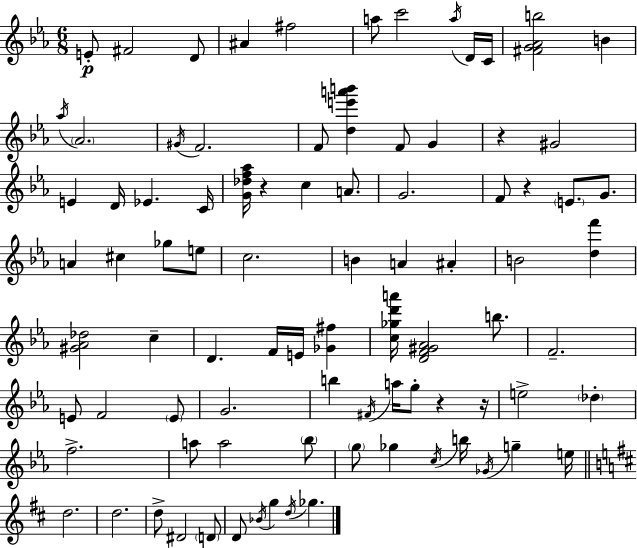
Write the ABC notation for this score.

X:1
T:
M:6/8
L:1/8
K:Cm
!p!.=E ^F4 D | ^A2 ^f4 | =a c'4 {/=a/2} D/2 C/2 | [^FGA=b]4 =B2 |
{/a/2} A6 | {/^G/2} F6 | F [d=e'=a'=b']2 F G2 | z2 ^G4 |
=E2 D/2 _E3 C/2 | [G_dfa]/2 z2 c2 =A3/2 | G6 | F z2 =E3/2 G3/2 |
=A2 ^c2 _g =e | c6 | =B2 =A2 .^A2 | =B4 [df']2 |
[^GA_d]4 !tenuto!c2 | D3 F/2 =E/2 [_G^f]2 | [c_gd'=a']/2 [DF^G_A]4 =b3/2 | !tenuto!F6 |
=E F4 =E | G6 | =b2 {/^F/2} =a/2 .g z2 z/2 | !accent!=e4 ._d2 |
!accent!f6 | =a =a4 b | g _g2 {/c/2} =b/2 {/_G/2} !tenuto!=g2 =e/2 ||
K:D
d6 | d6 | !accent!d ^D4 =D | D {/_B/2} g2 {/d/2} _g3 |]